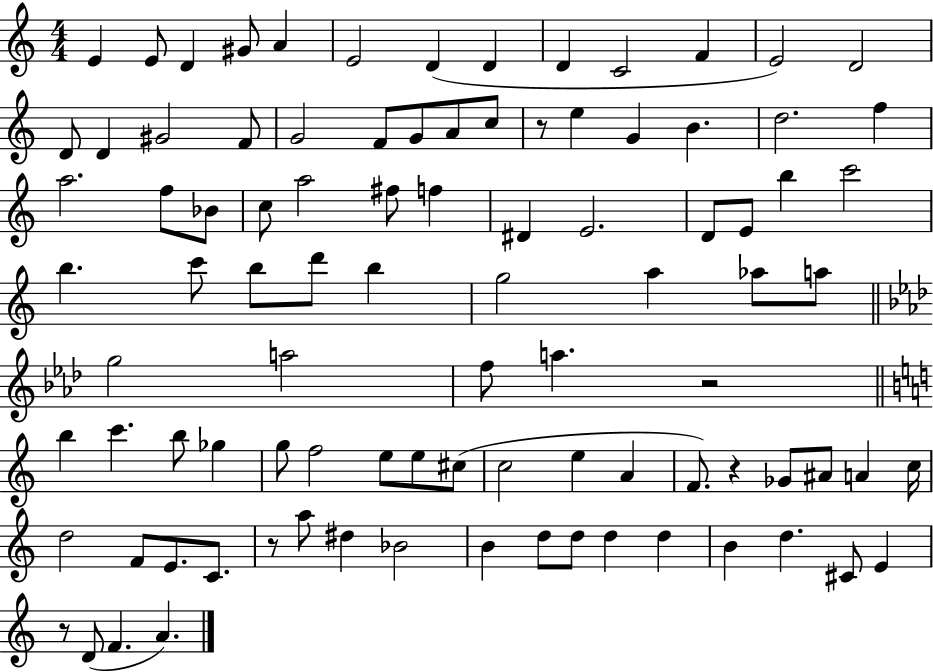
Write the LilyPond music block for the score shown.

{
  \clef treble
  \numericTimeSignature
  \time 4/4
  \key c \major
  e'4 e'8 d'4 gis'8 a'4 | e'2 d'4( d'4 | d'4 c'2 f'4 | e'2) d'2 | \break d'8 d'4 gis'2 f'8 | g'2 f'8 g'8 a'8 c''8 | r8 e''4 g'4 b'4. | d''2. f''4 | \break a''2. f''8 bes'8 | c''8 a''2 fis''8 f''4 | dis'4 e'2. | d'8 e'8 b''4 c'''2 | \break b''4. c'''8 b''8 d'''8 b''4 | g''2 a''4 aes''8 a''8 | \bar "||" \break \key f \minor g''2 a''2 | f''8 a''4. r2 | \bar "||" \break \key a \minor b''4 c'''4. b''8 ges''4 | g''8 f''2 e''8 e''8 cis''8( | c''2 e''4 a'4 | f'8.) r4 ges'8 ais'8 a'4 c''16 | \break d''2 f'8 e'8. c'8. | r8 a''8 dis''4 bes'2 | b'4 d''8 d''8 d''4 d''4 | b'4 d''4. cis'8 e'4 | \break r8 d'8( f'4. a'4.) | \bar "|."
}